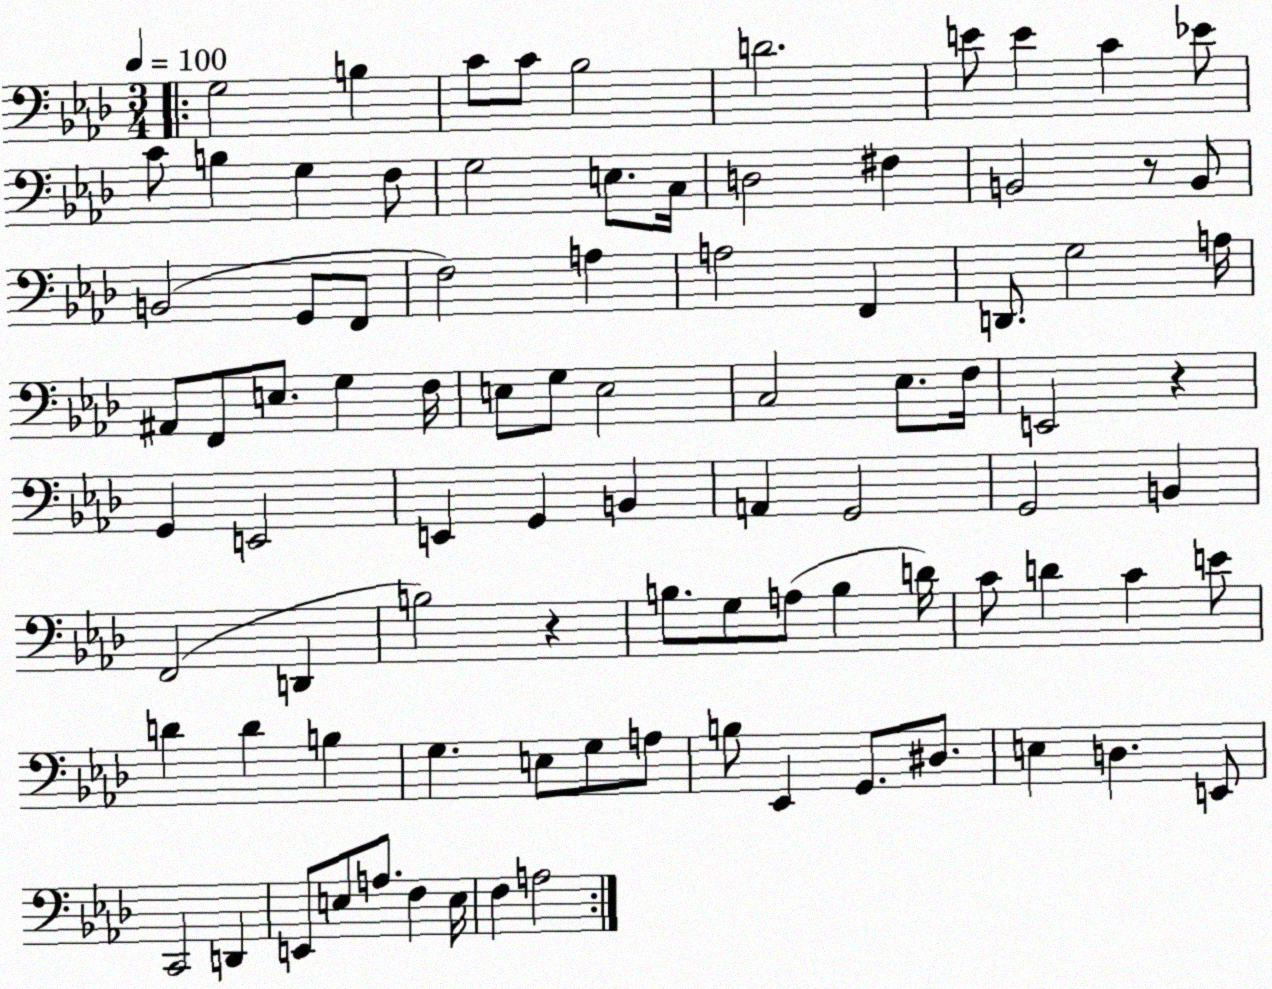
X:1
T:
M:3/4
L:1/8
Q:1/4=100
K:Ab clef=bass
|: G,4 =B,2 | C C B,4 | =D6 | =E =E2 C2 _E |
C =B,2 G,2 F, | G,4 =E,3/2 C,/2 | =D,4 ^F,2 | =B,,4 z =B,, |
(=B,,4 G,, F,, | F,4) =A,2 | =A,4 F,,2 | =D,,3/2 G,4 =A,/2 |
^A,, F,, =E,3/2 G,2 F,/2 | =E, G, =E,4 | C,4 E,3/2 F,/2 | =E,,4 z2 |
G,,2 =E,,4 | =E,,2 G,,2 =B,,2 | =A,,2 G,,4 | G,,4 =B,,2 |
(F,,4 =D,,2 | =B,4) z2 | =B,3/2 G, (=A, =B,2 =D/2) | C =D2 C2 =E |
=D2 =D2 =B,2 | G,3 =E, G, =A, | =B, E,,2 G,,3/2 ^D,3/2 | =E,2 =D,3 =E,, |
C,,4 =D,,2 | =E,, =E, =A,3/2 F,2 =E,/2 | F,2 =A,4 :|